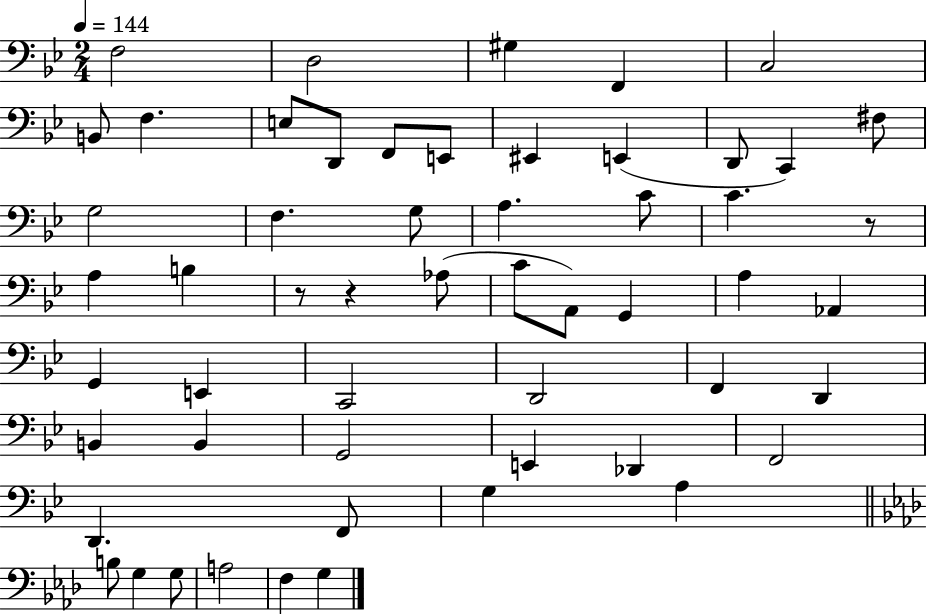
F3/h D3/h G#3/q F2/q C3/h B2/e F3/q. E3/e D2/e F2/e E2/e E#2/q E2/q D2/e C2/q F#3/e G3/h F3/q. G3/e A3/q. C4/e C4/q. R/e A3/q B3/q R/e R/q Ab3/e C4/e A2/e G2/q A3/q Ab2/q G2/q E2/q C2/h D2/h F2/q D2/q B2/q B2/q G2/h E2/q Db2/q F2/h D2/q. F2/e G3/q A3/q B3/e G3/q G3/e A3/h F3/q G3/q